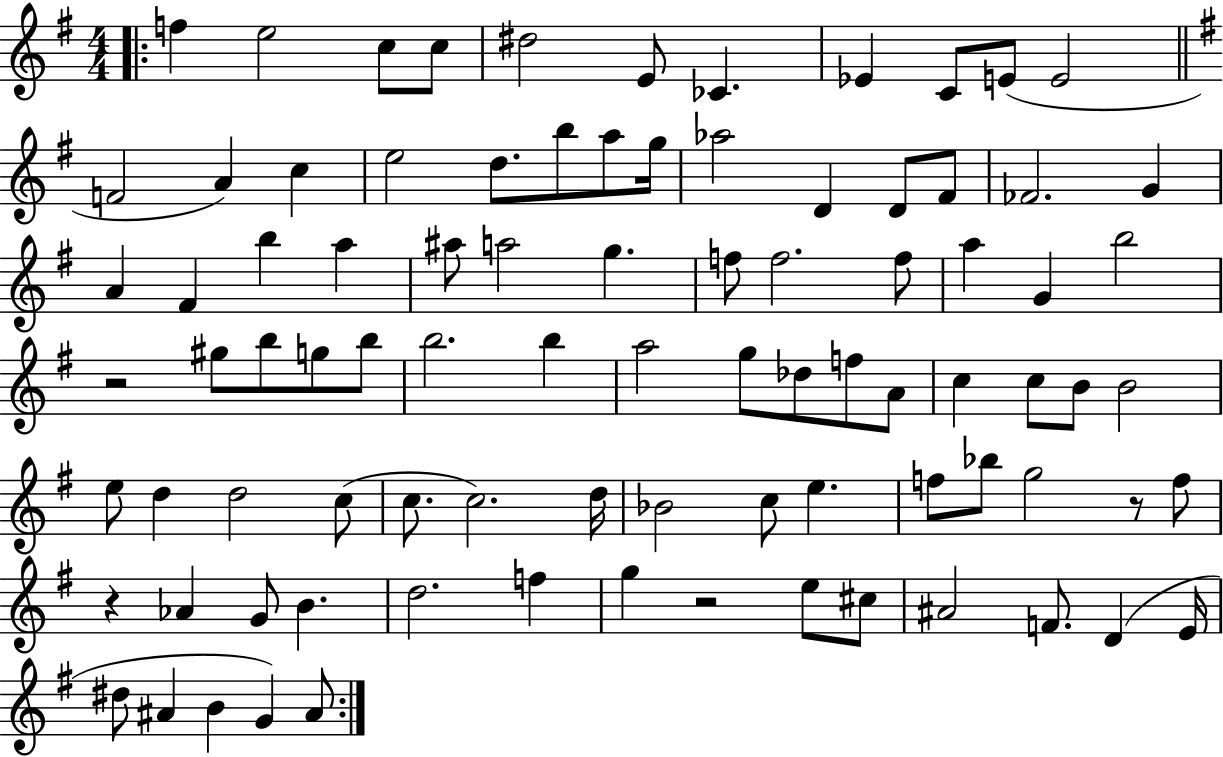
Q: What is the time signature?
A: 4/4